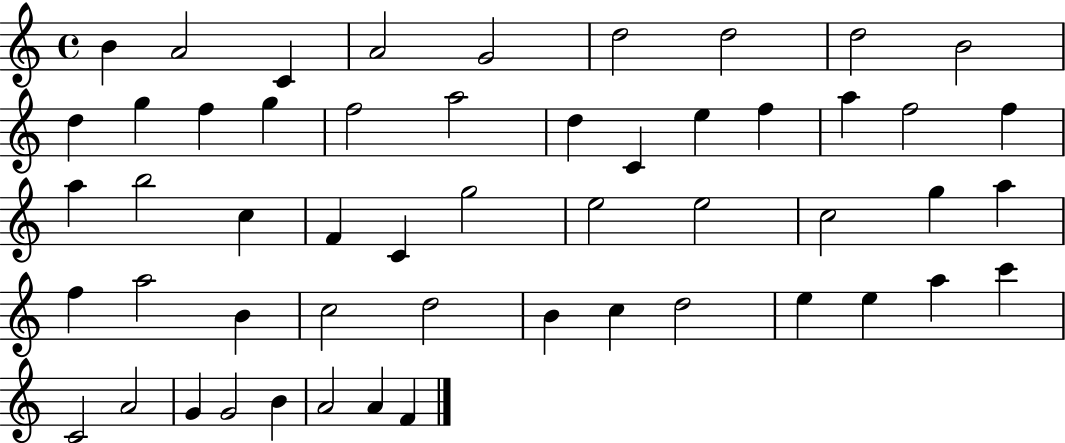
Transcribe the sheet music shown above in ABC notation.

X:1
T:
M:C
L:1/8
K:C
B2 A4 C2 | A4 G4 | d4 d4 | d4 B4 |
d2 g2 f2 g2 | f4 a4 | d2 C2 e2 f2 | a2 f4 f2 |
a2 b4 c2 | F2 C2 g4 | e4 e4 | c4 g2 a2 |
f2 a4 B2 | c4 d4 | B2 c2 d4 | e2 e2 a2 c'2 |
C4 A4 | G2 G4 B2 | A4 A2 F2 |]